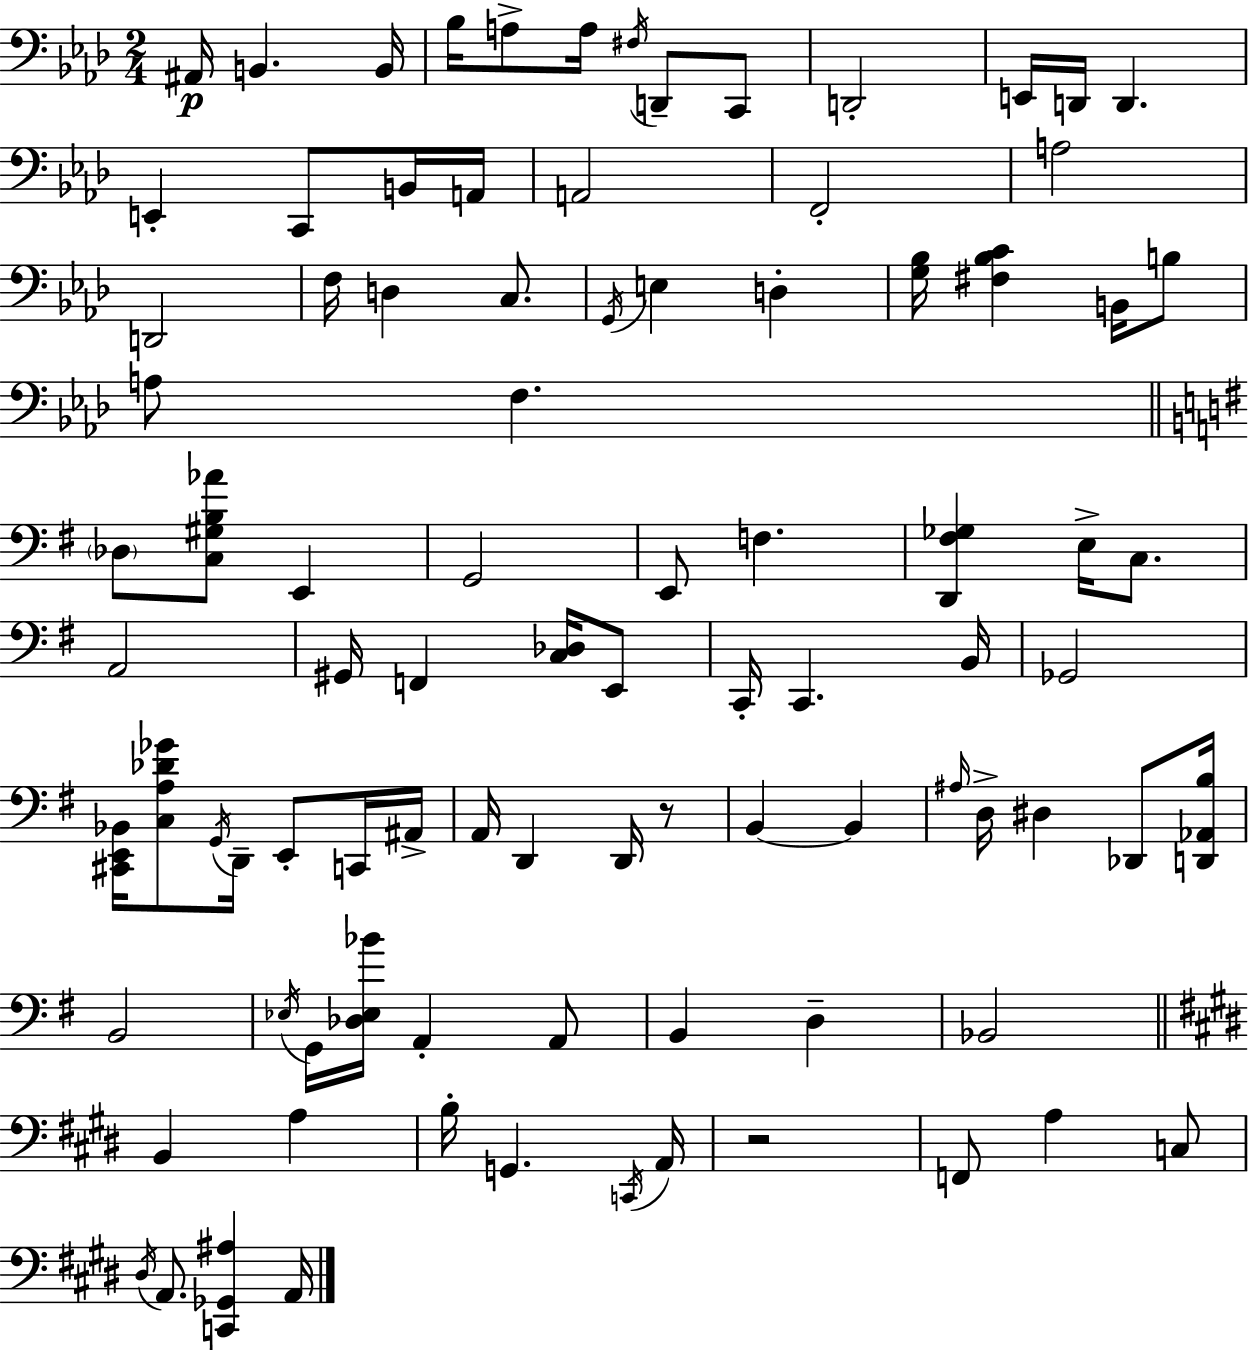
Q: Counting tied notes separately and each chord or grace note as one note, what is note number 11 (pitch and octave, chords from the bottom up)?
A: E2